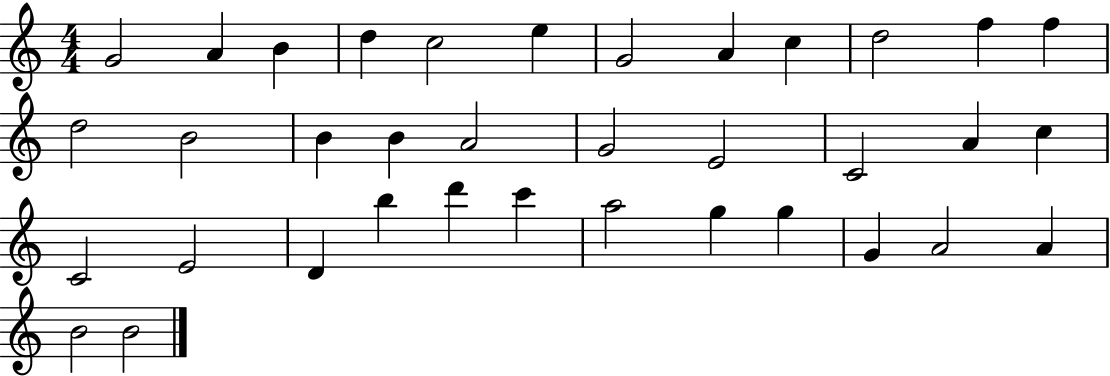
{
  \clef treble
  \numericTimeSignature
  \time 4/4
  \key c \major
  g'2 a'4 b'4 | d''4 c''2 e''4 | g'2 a'4 c''4 | d''2 f''4 f''4 | \break d''2 b'2 | b'4 b'4 a'2 | g'2 e'2 | c'2 a'4 c''4 | \break c'2 e'2 | d'4 b''4 d'''4 c'''4 | a''2 g''4 g''4 | g'4 a'2 a'4 | \break b'2 b'2 | \bar "|."
}